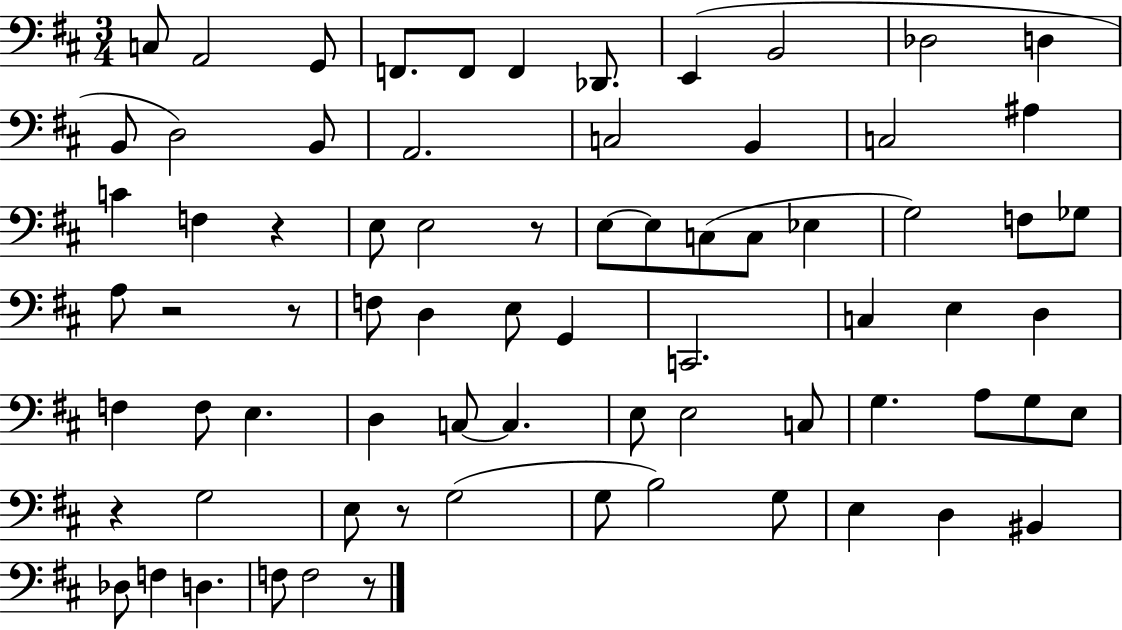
C3/e A2/h G2/e F2/e. F2/e F2/q Db2/e. E2/q B2/h Db3/h D3/q B2/e D3/h B2/e A2/h. C3/h B2/q C3/h A#3/q C4/q F3/q R/q E3/e E3/h R/e E3/e E3/e C3/e C3/e Eb3/q G3/h F3/e Gb3/e A3/e R/h R/e F3/e D3/q E3/e G2/q C2/h. C3/q E3/q D3/q F3/q F3/e E3/q. D3/q C3/e C3/q. E3/e E3/h C3/e G3/q. A3/e G3/e E3/e R/q G3/h E3/e R/e G3/h G3/e B3/h G3/e E3/q D3/q B#2/q Db3/e F3/q D3/q. F3/e F3/h R/e